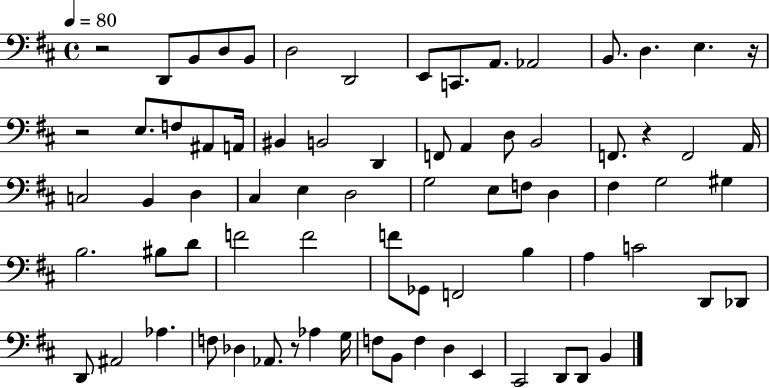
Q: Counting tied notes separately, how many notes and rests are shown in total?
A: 75